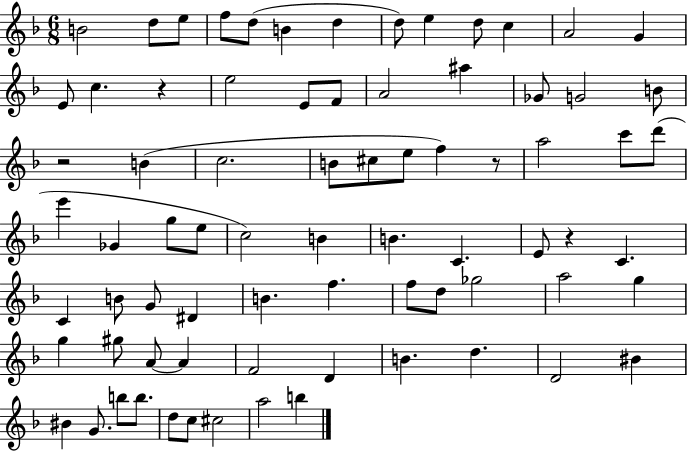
X:1
T:
M:6/8
L:1/8
K:F
=B4 d e | f (d =B2 d2 | d) e2 d c2 | A4 G2 |
E c3 z2 | e4 E F | A4 ^a2 | _G =G4 =B |
z4 (=B2 | c6 | =B ^c e f2) z | a4 c' (d' |
e'2 _G2 =g e | c4) =B2 | =B3 C3 | E z2 C3 |
C2 =B G ^D2 | =B3 f3 | f d _g4 | a4 g2 |
g2 ^g A- A2 | F4 D2 | =B3 d3 | D4 ^B2 |
^B2 G3/2 =b =b3/2 | d c ^c4 | a4 =b2 |]